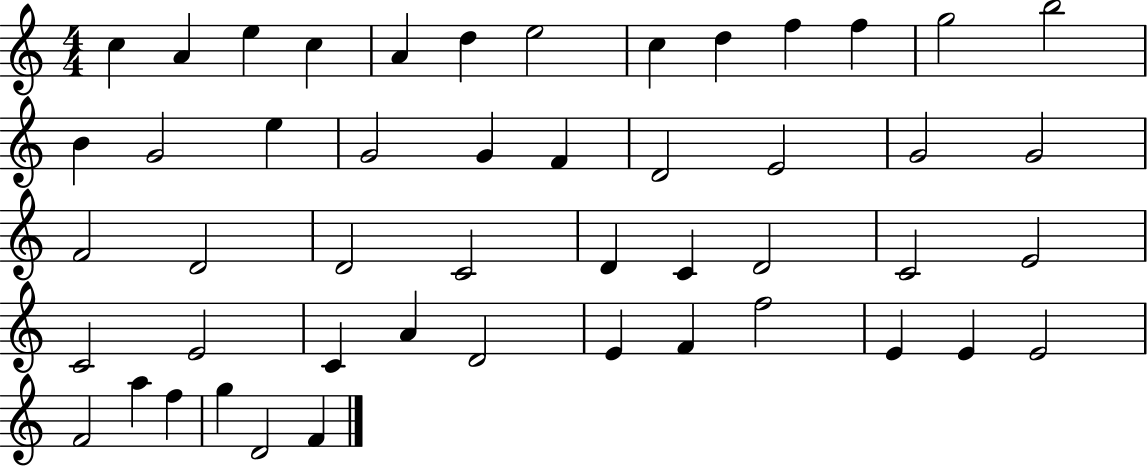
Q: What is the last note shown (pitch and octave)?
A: F4